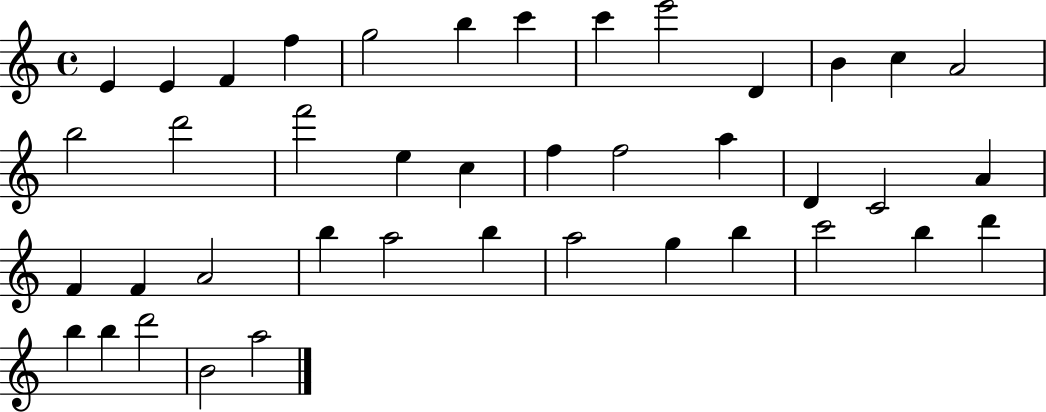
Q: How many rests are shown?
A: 0